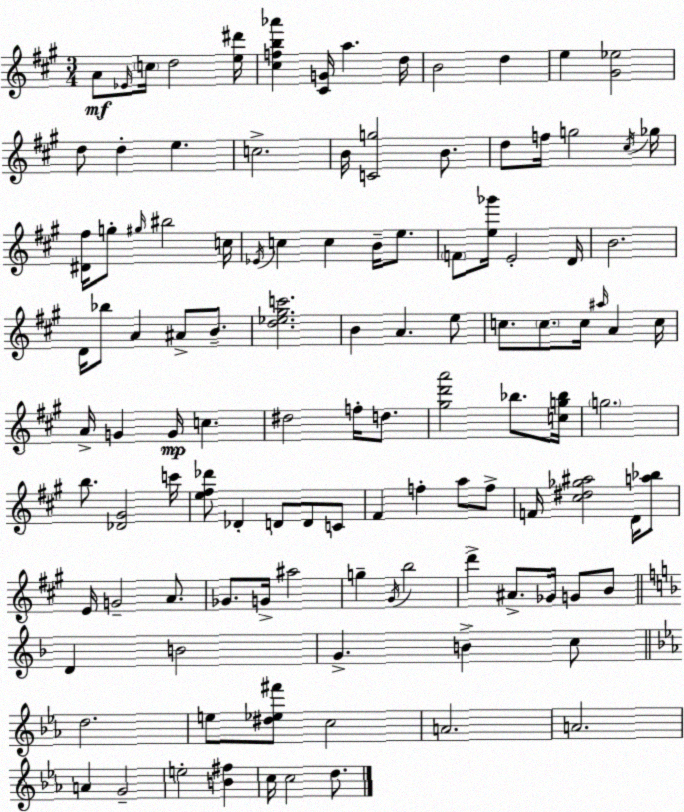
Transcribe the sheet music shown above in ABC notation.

X:1
T:
M:3/4
L:1/8
K:A
!mf!A {_E/2} =c/2 d4 [=e^d']/2 | [c=fb_a']2 [C=G]/2 =a3 d/2 | B4 d2 | e2 [G_e]4 |
d .d2 e3 | !accent!=c6 | B/2 [=C=g]4 B3/2 | d =f/2 =g4 {/c/2} _g/2 |
[^Df]/2 .=g {^g/2} ^b4 =c/2 | {/_E/2} =c2 =c2 !tenuto!B/2 =e3/2 | =F [e_g']/2 .E4 D/2 | B6 |
D/2 _b A2 !accent!^A !tenuto!=B3/2 | [d_eg=c']6 | B2 A3 e | =c3/2 =c3/2 =c/2 {^a/2} =A2 =c/2 |
!accent!A/2 =G2 !mp!=G/2 =c3 | ^d4 .=f/2 =d3/2 | [gd'a']4 _b3/2 [=c=g_b]/2 | =g6 |
b3/2 [_DG]4 =c'/2 | [ef_d'] ._D2 =D =D =C | F2 .=f2 a !accent!=f | =F/2 [c^d_g^a]4 =D/2 [=a_b] |
E/2 !tenuto!=G4 A3/2 | _G3/2 !accent!=G/2 ^a4 | !tenuto!=g2 {/^G/2} b4 | !accent!d'2 !accent!^A3/2 _G/2 =G B ||
K:Dm
D2 =B4 | !accent!G3 !accent!=B2 c ||
K:Cm
d6 | =e [^d_e^f'] c4 | =A6 | =A6 |
=A2 !tenuto!G4 | .=e4 [=B^f]2 | c/2 c4 d3/2 |]